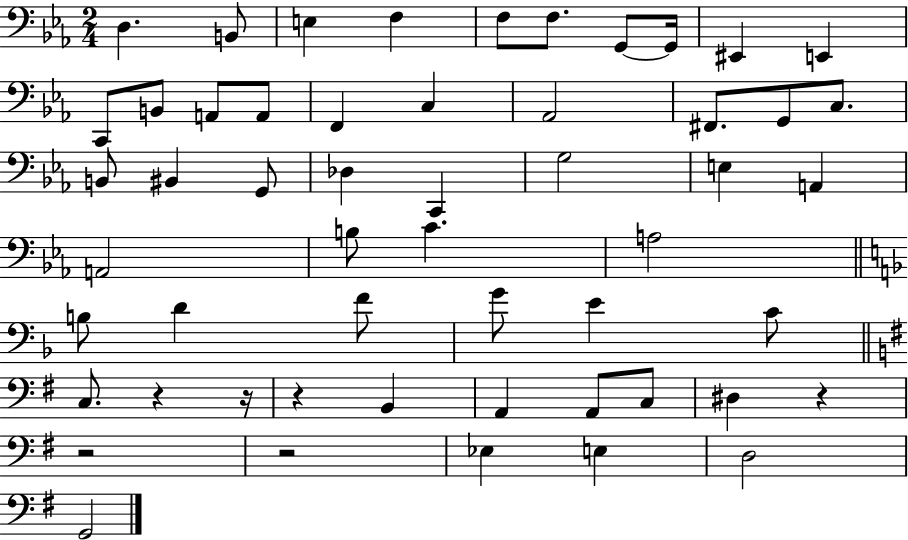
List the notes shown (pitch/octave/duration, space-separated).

D3/q. B2/e E3/q F3/q F3/e F3/e. G2/e G2/s E#2/q E2/q C2/e B2/e A2/e A2/e F2/q C3/q Ab2/h F#2/e. G2/e C3/e. B2/e B#2/q G2/e Db3/q C2/q G3/h E3/q A2/q A2/h B3/e C4/q. A3/h B3/e D4/q F4/e G4/e E4/q C4/e C3/e. R/q R/s R/q B2/q A2/q A2/e C3/e D#3/q R/q R/h R/h Eb3/q E3/q D3/h G2/h